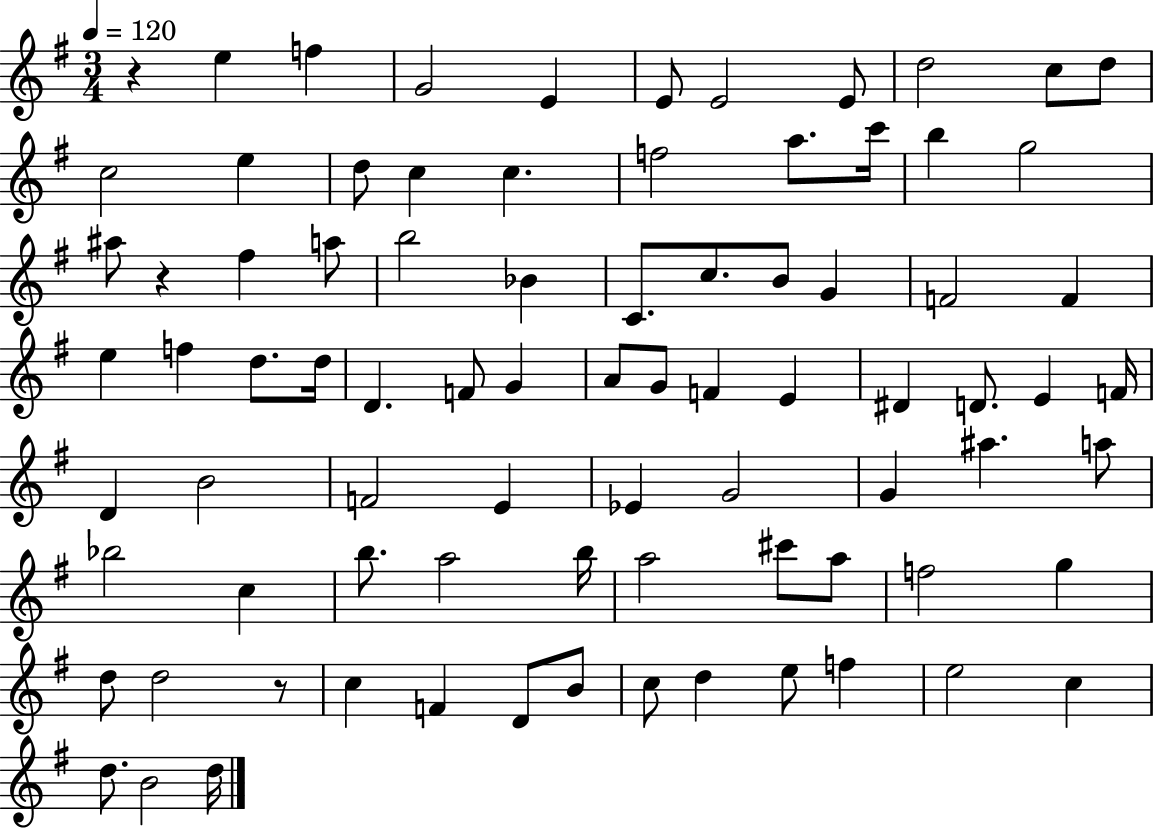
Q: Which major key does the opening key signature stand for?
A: G major